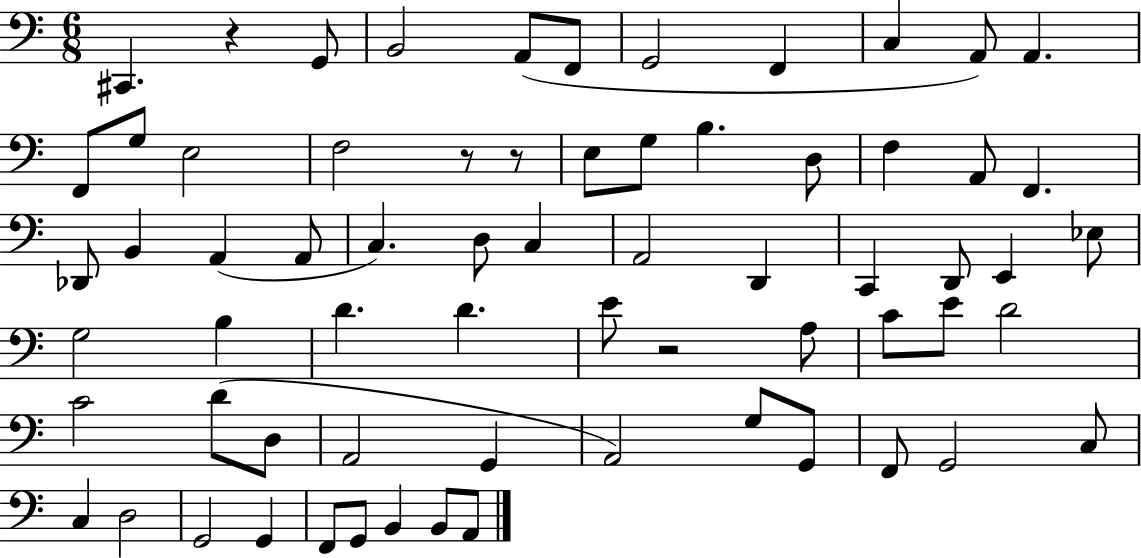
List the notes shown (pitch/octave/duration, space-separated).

C#2/q. R/q G2/e B2/h A2/e F2/e G2/h F2/q C3/q A2/e A2/q. F2/e G3/e E3/h F3/h R/e R/e E3/e G3/e B3/q. D3/e F3/q A2/e F2/q. Db2/e B2/q A2/q A2/e C3/q. D3/e C3/q A2/h D2/q C2/q D2/e E2/q Eb3/e G3/h B3/q D4/q. D4/q. E4/e R/h A3/e C4/e E4/e D4/h C4/h D4/e D3/e A2/h G2/q A2/h G3/e G2/e F2/e G2/h C3/e C3/q D3/h G2/h G2/q F2/e G2/e B2/q B2/e A2/e